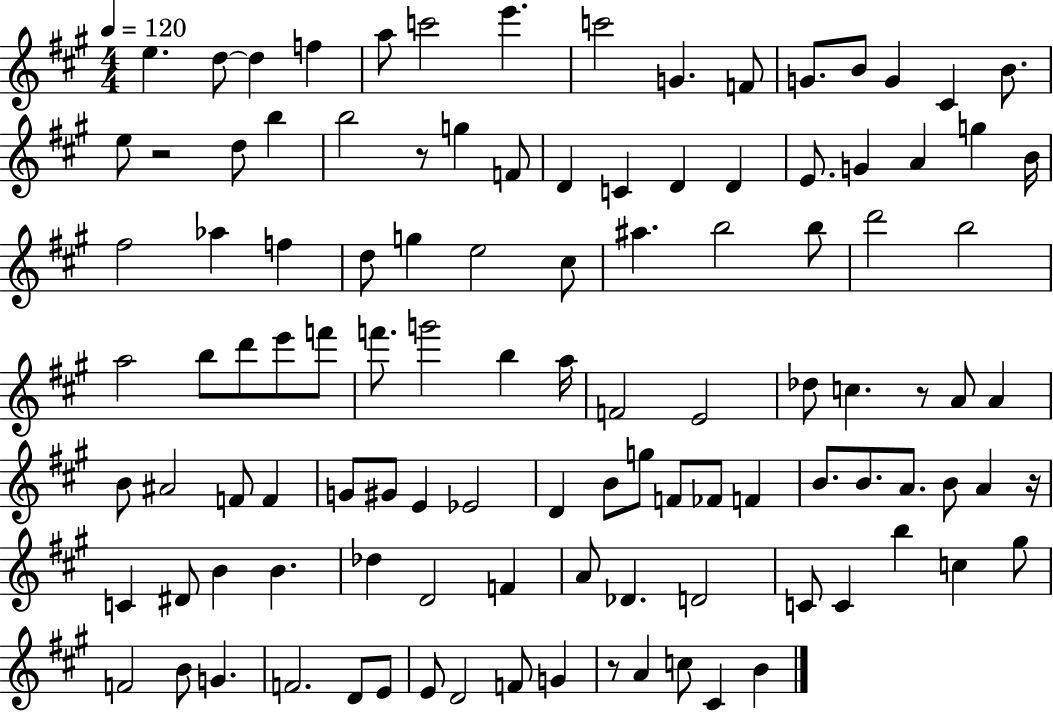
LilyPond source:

{
  \clef treble
  \numericTimeSignature
  \time 4/4
  \key a \major
  \tempo 4 = 120
  e''4. d''8~ d''4 f''4 | a''8 c'''2 e'''4. | c'''2 g'4. f'8 | g'8. b'8 g'4 cis'4 b'8. | \break e''8 r2 d''8 b''4 | b''2 r8 g''4 f'8 | d'4 c'4 d'4 d'4 | e'8. g'4 a'4 g''4 b'16 | \break fis''2 aes''4 f''4 | d''8 g''4 e''2 cis''8 | ais''4. b''2 b''8 | d'''2 b''2 | \break a''2 b''8 d'''8 e'''8 f'''8 | f'''8. g'''2 b''4 a''16 | f'2 e'2 | des''8 c''4. r8 a'8 a'4 | \break b'8 ais'2 f'8 f'4 | g'8 gis'8 e'4 ees'2 | d'4 b'8 g''8 f'8 fes'8 f'4 | b'8. b'8. a'8. b'8 a'4 r16 | \break c'4 dis'8 b'4 b'4. | des''4 d'2 f'4 | a'8 des'4. d'2 | c'8 c'4 b''4 c''4 gis''8 | \break f'2 b'8 g'4. | f'2. d'8 e'8 | e'8 d'2 f'8 g'4 | r8 a'4 c''8 cis'4 b'4 | \break \bar "|."
}